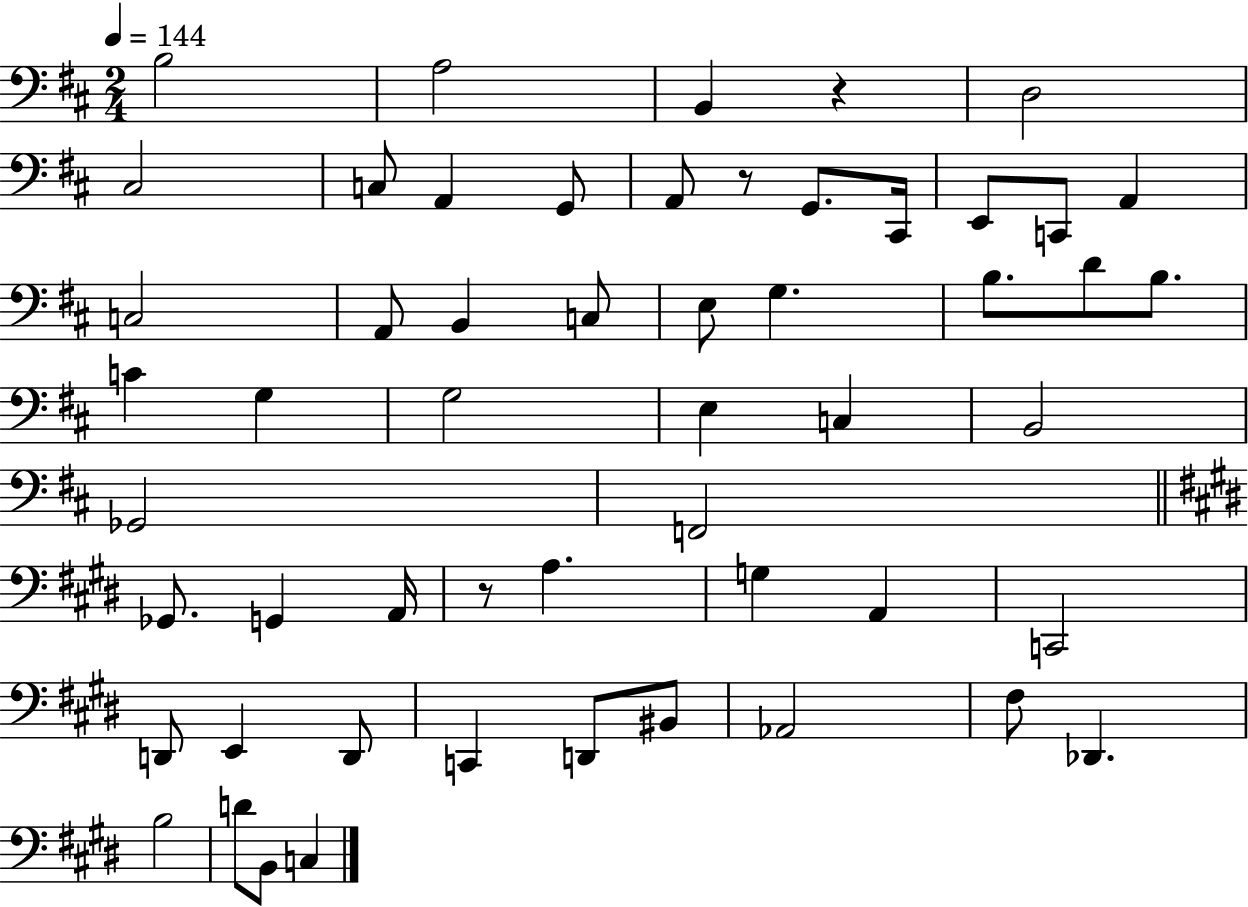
{
  \clef bass
  \numericTimeSignature
  \time 2/4
  \key d \major
  \tempo 4 = 144
  b2 | a2 | b,4 r4 | d2 | \break cis2 | c8 a,4 g,8 | a,8 r8 g,8. cis,16 | e,8 c,8 a,4 | \break c2 | a,8 b,4 c8 | e8 g4. | b8. d'8 b8. | \break c'4 g4 | g2 | e4 c4 | b,2 | \break ges,2 | f,2 | \bar "||" \break \key e \major ges,8. g,4 a,16 | r8 a4. | g4 a,4 | c,2 | \break d,8 e,4 d,8 | c,4 d,8 bis,8 | aes,2 | fis8 des,4. | \break b2 | d'8 b,8 c4 | \bar "|."
}